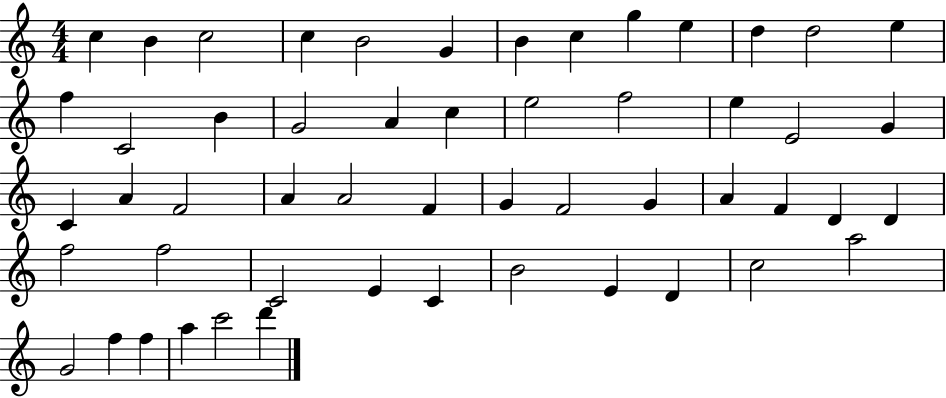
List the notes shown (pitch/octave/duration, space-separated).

C5/q B4/q C5/h C5/q B4/h G4/q B4/q C5/q G5/q E5/q D5/q D5/h E5/q F5/q C4/h B4/q G4/h A4/q C5/q E5/h F5/h E5/q E4/h G4/q C4/q A4/q F4/h A4/q A4/h F4/q G4/q F4/h G4/q A4/q F4/q D4/q D4/q F5/h F5/h C4/h E4/q C4/q B4/h E4/q D4/q C5/h A5/h G4/h F5/q F5/q A5/q C6/h D6/q